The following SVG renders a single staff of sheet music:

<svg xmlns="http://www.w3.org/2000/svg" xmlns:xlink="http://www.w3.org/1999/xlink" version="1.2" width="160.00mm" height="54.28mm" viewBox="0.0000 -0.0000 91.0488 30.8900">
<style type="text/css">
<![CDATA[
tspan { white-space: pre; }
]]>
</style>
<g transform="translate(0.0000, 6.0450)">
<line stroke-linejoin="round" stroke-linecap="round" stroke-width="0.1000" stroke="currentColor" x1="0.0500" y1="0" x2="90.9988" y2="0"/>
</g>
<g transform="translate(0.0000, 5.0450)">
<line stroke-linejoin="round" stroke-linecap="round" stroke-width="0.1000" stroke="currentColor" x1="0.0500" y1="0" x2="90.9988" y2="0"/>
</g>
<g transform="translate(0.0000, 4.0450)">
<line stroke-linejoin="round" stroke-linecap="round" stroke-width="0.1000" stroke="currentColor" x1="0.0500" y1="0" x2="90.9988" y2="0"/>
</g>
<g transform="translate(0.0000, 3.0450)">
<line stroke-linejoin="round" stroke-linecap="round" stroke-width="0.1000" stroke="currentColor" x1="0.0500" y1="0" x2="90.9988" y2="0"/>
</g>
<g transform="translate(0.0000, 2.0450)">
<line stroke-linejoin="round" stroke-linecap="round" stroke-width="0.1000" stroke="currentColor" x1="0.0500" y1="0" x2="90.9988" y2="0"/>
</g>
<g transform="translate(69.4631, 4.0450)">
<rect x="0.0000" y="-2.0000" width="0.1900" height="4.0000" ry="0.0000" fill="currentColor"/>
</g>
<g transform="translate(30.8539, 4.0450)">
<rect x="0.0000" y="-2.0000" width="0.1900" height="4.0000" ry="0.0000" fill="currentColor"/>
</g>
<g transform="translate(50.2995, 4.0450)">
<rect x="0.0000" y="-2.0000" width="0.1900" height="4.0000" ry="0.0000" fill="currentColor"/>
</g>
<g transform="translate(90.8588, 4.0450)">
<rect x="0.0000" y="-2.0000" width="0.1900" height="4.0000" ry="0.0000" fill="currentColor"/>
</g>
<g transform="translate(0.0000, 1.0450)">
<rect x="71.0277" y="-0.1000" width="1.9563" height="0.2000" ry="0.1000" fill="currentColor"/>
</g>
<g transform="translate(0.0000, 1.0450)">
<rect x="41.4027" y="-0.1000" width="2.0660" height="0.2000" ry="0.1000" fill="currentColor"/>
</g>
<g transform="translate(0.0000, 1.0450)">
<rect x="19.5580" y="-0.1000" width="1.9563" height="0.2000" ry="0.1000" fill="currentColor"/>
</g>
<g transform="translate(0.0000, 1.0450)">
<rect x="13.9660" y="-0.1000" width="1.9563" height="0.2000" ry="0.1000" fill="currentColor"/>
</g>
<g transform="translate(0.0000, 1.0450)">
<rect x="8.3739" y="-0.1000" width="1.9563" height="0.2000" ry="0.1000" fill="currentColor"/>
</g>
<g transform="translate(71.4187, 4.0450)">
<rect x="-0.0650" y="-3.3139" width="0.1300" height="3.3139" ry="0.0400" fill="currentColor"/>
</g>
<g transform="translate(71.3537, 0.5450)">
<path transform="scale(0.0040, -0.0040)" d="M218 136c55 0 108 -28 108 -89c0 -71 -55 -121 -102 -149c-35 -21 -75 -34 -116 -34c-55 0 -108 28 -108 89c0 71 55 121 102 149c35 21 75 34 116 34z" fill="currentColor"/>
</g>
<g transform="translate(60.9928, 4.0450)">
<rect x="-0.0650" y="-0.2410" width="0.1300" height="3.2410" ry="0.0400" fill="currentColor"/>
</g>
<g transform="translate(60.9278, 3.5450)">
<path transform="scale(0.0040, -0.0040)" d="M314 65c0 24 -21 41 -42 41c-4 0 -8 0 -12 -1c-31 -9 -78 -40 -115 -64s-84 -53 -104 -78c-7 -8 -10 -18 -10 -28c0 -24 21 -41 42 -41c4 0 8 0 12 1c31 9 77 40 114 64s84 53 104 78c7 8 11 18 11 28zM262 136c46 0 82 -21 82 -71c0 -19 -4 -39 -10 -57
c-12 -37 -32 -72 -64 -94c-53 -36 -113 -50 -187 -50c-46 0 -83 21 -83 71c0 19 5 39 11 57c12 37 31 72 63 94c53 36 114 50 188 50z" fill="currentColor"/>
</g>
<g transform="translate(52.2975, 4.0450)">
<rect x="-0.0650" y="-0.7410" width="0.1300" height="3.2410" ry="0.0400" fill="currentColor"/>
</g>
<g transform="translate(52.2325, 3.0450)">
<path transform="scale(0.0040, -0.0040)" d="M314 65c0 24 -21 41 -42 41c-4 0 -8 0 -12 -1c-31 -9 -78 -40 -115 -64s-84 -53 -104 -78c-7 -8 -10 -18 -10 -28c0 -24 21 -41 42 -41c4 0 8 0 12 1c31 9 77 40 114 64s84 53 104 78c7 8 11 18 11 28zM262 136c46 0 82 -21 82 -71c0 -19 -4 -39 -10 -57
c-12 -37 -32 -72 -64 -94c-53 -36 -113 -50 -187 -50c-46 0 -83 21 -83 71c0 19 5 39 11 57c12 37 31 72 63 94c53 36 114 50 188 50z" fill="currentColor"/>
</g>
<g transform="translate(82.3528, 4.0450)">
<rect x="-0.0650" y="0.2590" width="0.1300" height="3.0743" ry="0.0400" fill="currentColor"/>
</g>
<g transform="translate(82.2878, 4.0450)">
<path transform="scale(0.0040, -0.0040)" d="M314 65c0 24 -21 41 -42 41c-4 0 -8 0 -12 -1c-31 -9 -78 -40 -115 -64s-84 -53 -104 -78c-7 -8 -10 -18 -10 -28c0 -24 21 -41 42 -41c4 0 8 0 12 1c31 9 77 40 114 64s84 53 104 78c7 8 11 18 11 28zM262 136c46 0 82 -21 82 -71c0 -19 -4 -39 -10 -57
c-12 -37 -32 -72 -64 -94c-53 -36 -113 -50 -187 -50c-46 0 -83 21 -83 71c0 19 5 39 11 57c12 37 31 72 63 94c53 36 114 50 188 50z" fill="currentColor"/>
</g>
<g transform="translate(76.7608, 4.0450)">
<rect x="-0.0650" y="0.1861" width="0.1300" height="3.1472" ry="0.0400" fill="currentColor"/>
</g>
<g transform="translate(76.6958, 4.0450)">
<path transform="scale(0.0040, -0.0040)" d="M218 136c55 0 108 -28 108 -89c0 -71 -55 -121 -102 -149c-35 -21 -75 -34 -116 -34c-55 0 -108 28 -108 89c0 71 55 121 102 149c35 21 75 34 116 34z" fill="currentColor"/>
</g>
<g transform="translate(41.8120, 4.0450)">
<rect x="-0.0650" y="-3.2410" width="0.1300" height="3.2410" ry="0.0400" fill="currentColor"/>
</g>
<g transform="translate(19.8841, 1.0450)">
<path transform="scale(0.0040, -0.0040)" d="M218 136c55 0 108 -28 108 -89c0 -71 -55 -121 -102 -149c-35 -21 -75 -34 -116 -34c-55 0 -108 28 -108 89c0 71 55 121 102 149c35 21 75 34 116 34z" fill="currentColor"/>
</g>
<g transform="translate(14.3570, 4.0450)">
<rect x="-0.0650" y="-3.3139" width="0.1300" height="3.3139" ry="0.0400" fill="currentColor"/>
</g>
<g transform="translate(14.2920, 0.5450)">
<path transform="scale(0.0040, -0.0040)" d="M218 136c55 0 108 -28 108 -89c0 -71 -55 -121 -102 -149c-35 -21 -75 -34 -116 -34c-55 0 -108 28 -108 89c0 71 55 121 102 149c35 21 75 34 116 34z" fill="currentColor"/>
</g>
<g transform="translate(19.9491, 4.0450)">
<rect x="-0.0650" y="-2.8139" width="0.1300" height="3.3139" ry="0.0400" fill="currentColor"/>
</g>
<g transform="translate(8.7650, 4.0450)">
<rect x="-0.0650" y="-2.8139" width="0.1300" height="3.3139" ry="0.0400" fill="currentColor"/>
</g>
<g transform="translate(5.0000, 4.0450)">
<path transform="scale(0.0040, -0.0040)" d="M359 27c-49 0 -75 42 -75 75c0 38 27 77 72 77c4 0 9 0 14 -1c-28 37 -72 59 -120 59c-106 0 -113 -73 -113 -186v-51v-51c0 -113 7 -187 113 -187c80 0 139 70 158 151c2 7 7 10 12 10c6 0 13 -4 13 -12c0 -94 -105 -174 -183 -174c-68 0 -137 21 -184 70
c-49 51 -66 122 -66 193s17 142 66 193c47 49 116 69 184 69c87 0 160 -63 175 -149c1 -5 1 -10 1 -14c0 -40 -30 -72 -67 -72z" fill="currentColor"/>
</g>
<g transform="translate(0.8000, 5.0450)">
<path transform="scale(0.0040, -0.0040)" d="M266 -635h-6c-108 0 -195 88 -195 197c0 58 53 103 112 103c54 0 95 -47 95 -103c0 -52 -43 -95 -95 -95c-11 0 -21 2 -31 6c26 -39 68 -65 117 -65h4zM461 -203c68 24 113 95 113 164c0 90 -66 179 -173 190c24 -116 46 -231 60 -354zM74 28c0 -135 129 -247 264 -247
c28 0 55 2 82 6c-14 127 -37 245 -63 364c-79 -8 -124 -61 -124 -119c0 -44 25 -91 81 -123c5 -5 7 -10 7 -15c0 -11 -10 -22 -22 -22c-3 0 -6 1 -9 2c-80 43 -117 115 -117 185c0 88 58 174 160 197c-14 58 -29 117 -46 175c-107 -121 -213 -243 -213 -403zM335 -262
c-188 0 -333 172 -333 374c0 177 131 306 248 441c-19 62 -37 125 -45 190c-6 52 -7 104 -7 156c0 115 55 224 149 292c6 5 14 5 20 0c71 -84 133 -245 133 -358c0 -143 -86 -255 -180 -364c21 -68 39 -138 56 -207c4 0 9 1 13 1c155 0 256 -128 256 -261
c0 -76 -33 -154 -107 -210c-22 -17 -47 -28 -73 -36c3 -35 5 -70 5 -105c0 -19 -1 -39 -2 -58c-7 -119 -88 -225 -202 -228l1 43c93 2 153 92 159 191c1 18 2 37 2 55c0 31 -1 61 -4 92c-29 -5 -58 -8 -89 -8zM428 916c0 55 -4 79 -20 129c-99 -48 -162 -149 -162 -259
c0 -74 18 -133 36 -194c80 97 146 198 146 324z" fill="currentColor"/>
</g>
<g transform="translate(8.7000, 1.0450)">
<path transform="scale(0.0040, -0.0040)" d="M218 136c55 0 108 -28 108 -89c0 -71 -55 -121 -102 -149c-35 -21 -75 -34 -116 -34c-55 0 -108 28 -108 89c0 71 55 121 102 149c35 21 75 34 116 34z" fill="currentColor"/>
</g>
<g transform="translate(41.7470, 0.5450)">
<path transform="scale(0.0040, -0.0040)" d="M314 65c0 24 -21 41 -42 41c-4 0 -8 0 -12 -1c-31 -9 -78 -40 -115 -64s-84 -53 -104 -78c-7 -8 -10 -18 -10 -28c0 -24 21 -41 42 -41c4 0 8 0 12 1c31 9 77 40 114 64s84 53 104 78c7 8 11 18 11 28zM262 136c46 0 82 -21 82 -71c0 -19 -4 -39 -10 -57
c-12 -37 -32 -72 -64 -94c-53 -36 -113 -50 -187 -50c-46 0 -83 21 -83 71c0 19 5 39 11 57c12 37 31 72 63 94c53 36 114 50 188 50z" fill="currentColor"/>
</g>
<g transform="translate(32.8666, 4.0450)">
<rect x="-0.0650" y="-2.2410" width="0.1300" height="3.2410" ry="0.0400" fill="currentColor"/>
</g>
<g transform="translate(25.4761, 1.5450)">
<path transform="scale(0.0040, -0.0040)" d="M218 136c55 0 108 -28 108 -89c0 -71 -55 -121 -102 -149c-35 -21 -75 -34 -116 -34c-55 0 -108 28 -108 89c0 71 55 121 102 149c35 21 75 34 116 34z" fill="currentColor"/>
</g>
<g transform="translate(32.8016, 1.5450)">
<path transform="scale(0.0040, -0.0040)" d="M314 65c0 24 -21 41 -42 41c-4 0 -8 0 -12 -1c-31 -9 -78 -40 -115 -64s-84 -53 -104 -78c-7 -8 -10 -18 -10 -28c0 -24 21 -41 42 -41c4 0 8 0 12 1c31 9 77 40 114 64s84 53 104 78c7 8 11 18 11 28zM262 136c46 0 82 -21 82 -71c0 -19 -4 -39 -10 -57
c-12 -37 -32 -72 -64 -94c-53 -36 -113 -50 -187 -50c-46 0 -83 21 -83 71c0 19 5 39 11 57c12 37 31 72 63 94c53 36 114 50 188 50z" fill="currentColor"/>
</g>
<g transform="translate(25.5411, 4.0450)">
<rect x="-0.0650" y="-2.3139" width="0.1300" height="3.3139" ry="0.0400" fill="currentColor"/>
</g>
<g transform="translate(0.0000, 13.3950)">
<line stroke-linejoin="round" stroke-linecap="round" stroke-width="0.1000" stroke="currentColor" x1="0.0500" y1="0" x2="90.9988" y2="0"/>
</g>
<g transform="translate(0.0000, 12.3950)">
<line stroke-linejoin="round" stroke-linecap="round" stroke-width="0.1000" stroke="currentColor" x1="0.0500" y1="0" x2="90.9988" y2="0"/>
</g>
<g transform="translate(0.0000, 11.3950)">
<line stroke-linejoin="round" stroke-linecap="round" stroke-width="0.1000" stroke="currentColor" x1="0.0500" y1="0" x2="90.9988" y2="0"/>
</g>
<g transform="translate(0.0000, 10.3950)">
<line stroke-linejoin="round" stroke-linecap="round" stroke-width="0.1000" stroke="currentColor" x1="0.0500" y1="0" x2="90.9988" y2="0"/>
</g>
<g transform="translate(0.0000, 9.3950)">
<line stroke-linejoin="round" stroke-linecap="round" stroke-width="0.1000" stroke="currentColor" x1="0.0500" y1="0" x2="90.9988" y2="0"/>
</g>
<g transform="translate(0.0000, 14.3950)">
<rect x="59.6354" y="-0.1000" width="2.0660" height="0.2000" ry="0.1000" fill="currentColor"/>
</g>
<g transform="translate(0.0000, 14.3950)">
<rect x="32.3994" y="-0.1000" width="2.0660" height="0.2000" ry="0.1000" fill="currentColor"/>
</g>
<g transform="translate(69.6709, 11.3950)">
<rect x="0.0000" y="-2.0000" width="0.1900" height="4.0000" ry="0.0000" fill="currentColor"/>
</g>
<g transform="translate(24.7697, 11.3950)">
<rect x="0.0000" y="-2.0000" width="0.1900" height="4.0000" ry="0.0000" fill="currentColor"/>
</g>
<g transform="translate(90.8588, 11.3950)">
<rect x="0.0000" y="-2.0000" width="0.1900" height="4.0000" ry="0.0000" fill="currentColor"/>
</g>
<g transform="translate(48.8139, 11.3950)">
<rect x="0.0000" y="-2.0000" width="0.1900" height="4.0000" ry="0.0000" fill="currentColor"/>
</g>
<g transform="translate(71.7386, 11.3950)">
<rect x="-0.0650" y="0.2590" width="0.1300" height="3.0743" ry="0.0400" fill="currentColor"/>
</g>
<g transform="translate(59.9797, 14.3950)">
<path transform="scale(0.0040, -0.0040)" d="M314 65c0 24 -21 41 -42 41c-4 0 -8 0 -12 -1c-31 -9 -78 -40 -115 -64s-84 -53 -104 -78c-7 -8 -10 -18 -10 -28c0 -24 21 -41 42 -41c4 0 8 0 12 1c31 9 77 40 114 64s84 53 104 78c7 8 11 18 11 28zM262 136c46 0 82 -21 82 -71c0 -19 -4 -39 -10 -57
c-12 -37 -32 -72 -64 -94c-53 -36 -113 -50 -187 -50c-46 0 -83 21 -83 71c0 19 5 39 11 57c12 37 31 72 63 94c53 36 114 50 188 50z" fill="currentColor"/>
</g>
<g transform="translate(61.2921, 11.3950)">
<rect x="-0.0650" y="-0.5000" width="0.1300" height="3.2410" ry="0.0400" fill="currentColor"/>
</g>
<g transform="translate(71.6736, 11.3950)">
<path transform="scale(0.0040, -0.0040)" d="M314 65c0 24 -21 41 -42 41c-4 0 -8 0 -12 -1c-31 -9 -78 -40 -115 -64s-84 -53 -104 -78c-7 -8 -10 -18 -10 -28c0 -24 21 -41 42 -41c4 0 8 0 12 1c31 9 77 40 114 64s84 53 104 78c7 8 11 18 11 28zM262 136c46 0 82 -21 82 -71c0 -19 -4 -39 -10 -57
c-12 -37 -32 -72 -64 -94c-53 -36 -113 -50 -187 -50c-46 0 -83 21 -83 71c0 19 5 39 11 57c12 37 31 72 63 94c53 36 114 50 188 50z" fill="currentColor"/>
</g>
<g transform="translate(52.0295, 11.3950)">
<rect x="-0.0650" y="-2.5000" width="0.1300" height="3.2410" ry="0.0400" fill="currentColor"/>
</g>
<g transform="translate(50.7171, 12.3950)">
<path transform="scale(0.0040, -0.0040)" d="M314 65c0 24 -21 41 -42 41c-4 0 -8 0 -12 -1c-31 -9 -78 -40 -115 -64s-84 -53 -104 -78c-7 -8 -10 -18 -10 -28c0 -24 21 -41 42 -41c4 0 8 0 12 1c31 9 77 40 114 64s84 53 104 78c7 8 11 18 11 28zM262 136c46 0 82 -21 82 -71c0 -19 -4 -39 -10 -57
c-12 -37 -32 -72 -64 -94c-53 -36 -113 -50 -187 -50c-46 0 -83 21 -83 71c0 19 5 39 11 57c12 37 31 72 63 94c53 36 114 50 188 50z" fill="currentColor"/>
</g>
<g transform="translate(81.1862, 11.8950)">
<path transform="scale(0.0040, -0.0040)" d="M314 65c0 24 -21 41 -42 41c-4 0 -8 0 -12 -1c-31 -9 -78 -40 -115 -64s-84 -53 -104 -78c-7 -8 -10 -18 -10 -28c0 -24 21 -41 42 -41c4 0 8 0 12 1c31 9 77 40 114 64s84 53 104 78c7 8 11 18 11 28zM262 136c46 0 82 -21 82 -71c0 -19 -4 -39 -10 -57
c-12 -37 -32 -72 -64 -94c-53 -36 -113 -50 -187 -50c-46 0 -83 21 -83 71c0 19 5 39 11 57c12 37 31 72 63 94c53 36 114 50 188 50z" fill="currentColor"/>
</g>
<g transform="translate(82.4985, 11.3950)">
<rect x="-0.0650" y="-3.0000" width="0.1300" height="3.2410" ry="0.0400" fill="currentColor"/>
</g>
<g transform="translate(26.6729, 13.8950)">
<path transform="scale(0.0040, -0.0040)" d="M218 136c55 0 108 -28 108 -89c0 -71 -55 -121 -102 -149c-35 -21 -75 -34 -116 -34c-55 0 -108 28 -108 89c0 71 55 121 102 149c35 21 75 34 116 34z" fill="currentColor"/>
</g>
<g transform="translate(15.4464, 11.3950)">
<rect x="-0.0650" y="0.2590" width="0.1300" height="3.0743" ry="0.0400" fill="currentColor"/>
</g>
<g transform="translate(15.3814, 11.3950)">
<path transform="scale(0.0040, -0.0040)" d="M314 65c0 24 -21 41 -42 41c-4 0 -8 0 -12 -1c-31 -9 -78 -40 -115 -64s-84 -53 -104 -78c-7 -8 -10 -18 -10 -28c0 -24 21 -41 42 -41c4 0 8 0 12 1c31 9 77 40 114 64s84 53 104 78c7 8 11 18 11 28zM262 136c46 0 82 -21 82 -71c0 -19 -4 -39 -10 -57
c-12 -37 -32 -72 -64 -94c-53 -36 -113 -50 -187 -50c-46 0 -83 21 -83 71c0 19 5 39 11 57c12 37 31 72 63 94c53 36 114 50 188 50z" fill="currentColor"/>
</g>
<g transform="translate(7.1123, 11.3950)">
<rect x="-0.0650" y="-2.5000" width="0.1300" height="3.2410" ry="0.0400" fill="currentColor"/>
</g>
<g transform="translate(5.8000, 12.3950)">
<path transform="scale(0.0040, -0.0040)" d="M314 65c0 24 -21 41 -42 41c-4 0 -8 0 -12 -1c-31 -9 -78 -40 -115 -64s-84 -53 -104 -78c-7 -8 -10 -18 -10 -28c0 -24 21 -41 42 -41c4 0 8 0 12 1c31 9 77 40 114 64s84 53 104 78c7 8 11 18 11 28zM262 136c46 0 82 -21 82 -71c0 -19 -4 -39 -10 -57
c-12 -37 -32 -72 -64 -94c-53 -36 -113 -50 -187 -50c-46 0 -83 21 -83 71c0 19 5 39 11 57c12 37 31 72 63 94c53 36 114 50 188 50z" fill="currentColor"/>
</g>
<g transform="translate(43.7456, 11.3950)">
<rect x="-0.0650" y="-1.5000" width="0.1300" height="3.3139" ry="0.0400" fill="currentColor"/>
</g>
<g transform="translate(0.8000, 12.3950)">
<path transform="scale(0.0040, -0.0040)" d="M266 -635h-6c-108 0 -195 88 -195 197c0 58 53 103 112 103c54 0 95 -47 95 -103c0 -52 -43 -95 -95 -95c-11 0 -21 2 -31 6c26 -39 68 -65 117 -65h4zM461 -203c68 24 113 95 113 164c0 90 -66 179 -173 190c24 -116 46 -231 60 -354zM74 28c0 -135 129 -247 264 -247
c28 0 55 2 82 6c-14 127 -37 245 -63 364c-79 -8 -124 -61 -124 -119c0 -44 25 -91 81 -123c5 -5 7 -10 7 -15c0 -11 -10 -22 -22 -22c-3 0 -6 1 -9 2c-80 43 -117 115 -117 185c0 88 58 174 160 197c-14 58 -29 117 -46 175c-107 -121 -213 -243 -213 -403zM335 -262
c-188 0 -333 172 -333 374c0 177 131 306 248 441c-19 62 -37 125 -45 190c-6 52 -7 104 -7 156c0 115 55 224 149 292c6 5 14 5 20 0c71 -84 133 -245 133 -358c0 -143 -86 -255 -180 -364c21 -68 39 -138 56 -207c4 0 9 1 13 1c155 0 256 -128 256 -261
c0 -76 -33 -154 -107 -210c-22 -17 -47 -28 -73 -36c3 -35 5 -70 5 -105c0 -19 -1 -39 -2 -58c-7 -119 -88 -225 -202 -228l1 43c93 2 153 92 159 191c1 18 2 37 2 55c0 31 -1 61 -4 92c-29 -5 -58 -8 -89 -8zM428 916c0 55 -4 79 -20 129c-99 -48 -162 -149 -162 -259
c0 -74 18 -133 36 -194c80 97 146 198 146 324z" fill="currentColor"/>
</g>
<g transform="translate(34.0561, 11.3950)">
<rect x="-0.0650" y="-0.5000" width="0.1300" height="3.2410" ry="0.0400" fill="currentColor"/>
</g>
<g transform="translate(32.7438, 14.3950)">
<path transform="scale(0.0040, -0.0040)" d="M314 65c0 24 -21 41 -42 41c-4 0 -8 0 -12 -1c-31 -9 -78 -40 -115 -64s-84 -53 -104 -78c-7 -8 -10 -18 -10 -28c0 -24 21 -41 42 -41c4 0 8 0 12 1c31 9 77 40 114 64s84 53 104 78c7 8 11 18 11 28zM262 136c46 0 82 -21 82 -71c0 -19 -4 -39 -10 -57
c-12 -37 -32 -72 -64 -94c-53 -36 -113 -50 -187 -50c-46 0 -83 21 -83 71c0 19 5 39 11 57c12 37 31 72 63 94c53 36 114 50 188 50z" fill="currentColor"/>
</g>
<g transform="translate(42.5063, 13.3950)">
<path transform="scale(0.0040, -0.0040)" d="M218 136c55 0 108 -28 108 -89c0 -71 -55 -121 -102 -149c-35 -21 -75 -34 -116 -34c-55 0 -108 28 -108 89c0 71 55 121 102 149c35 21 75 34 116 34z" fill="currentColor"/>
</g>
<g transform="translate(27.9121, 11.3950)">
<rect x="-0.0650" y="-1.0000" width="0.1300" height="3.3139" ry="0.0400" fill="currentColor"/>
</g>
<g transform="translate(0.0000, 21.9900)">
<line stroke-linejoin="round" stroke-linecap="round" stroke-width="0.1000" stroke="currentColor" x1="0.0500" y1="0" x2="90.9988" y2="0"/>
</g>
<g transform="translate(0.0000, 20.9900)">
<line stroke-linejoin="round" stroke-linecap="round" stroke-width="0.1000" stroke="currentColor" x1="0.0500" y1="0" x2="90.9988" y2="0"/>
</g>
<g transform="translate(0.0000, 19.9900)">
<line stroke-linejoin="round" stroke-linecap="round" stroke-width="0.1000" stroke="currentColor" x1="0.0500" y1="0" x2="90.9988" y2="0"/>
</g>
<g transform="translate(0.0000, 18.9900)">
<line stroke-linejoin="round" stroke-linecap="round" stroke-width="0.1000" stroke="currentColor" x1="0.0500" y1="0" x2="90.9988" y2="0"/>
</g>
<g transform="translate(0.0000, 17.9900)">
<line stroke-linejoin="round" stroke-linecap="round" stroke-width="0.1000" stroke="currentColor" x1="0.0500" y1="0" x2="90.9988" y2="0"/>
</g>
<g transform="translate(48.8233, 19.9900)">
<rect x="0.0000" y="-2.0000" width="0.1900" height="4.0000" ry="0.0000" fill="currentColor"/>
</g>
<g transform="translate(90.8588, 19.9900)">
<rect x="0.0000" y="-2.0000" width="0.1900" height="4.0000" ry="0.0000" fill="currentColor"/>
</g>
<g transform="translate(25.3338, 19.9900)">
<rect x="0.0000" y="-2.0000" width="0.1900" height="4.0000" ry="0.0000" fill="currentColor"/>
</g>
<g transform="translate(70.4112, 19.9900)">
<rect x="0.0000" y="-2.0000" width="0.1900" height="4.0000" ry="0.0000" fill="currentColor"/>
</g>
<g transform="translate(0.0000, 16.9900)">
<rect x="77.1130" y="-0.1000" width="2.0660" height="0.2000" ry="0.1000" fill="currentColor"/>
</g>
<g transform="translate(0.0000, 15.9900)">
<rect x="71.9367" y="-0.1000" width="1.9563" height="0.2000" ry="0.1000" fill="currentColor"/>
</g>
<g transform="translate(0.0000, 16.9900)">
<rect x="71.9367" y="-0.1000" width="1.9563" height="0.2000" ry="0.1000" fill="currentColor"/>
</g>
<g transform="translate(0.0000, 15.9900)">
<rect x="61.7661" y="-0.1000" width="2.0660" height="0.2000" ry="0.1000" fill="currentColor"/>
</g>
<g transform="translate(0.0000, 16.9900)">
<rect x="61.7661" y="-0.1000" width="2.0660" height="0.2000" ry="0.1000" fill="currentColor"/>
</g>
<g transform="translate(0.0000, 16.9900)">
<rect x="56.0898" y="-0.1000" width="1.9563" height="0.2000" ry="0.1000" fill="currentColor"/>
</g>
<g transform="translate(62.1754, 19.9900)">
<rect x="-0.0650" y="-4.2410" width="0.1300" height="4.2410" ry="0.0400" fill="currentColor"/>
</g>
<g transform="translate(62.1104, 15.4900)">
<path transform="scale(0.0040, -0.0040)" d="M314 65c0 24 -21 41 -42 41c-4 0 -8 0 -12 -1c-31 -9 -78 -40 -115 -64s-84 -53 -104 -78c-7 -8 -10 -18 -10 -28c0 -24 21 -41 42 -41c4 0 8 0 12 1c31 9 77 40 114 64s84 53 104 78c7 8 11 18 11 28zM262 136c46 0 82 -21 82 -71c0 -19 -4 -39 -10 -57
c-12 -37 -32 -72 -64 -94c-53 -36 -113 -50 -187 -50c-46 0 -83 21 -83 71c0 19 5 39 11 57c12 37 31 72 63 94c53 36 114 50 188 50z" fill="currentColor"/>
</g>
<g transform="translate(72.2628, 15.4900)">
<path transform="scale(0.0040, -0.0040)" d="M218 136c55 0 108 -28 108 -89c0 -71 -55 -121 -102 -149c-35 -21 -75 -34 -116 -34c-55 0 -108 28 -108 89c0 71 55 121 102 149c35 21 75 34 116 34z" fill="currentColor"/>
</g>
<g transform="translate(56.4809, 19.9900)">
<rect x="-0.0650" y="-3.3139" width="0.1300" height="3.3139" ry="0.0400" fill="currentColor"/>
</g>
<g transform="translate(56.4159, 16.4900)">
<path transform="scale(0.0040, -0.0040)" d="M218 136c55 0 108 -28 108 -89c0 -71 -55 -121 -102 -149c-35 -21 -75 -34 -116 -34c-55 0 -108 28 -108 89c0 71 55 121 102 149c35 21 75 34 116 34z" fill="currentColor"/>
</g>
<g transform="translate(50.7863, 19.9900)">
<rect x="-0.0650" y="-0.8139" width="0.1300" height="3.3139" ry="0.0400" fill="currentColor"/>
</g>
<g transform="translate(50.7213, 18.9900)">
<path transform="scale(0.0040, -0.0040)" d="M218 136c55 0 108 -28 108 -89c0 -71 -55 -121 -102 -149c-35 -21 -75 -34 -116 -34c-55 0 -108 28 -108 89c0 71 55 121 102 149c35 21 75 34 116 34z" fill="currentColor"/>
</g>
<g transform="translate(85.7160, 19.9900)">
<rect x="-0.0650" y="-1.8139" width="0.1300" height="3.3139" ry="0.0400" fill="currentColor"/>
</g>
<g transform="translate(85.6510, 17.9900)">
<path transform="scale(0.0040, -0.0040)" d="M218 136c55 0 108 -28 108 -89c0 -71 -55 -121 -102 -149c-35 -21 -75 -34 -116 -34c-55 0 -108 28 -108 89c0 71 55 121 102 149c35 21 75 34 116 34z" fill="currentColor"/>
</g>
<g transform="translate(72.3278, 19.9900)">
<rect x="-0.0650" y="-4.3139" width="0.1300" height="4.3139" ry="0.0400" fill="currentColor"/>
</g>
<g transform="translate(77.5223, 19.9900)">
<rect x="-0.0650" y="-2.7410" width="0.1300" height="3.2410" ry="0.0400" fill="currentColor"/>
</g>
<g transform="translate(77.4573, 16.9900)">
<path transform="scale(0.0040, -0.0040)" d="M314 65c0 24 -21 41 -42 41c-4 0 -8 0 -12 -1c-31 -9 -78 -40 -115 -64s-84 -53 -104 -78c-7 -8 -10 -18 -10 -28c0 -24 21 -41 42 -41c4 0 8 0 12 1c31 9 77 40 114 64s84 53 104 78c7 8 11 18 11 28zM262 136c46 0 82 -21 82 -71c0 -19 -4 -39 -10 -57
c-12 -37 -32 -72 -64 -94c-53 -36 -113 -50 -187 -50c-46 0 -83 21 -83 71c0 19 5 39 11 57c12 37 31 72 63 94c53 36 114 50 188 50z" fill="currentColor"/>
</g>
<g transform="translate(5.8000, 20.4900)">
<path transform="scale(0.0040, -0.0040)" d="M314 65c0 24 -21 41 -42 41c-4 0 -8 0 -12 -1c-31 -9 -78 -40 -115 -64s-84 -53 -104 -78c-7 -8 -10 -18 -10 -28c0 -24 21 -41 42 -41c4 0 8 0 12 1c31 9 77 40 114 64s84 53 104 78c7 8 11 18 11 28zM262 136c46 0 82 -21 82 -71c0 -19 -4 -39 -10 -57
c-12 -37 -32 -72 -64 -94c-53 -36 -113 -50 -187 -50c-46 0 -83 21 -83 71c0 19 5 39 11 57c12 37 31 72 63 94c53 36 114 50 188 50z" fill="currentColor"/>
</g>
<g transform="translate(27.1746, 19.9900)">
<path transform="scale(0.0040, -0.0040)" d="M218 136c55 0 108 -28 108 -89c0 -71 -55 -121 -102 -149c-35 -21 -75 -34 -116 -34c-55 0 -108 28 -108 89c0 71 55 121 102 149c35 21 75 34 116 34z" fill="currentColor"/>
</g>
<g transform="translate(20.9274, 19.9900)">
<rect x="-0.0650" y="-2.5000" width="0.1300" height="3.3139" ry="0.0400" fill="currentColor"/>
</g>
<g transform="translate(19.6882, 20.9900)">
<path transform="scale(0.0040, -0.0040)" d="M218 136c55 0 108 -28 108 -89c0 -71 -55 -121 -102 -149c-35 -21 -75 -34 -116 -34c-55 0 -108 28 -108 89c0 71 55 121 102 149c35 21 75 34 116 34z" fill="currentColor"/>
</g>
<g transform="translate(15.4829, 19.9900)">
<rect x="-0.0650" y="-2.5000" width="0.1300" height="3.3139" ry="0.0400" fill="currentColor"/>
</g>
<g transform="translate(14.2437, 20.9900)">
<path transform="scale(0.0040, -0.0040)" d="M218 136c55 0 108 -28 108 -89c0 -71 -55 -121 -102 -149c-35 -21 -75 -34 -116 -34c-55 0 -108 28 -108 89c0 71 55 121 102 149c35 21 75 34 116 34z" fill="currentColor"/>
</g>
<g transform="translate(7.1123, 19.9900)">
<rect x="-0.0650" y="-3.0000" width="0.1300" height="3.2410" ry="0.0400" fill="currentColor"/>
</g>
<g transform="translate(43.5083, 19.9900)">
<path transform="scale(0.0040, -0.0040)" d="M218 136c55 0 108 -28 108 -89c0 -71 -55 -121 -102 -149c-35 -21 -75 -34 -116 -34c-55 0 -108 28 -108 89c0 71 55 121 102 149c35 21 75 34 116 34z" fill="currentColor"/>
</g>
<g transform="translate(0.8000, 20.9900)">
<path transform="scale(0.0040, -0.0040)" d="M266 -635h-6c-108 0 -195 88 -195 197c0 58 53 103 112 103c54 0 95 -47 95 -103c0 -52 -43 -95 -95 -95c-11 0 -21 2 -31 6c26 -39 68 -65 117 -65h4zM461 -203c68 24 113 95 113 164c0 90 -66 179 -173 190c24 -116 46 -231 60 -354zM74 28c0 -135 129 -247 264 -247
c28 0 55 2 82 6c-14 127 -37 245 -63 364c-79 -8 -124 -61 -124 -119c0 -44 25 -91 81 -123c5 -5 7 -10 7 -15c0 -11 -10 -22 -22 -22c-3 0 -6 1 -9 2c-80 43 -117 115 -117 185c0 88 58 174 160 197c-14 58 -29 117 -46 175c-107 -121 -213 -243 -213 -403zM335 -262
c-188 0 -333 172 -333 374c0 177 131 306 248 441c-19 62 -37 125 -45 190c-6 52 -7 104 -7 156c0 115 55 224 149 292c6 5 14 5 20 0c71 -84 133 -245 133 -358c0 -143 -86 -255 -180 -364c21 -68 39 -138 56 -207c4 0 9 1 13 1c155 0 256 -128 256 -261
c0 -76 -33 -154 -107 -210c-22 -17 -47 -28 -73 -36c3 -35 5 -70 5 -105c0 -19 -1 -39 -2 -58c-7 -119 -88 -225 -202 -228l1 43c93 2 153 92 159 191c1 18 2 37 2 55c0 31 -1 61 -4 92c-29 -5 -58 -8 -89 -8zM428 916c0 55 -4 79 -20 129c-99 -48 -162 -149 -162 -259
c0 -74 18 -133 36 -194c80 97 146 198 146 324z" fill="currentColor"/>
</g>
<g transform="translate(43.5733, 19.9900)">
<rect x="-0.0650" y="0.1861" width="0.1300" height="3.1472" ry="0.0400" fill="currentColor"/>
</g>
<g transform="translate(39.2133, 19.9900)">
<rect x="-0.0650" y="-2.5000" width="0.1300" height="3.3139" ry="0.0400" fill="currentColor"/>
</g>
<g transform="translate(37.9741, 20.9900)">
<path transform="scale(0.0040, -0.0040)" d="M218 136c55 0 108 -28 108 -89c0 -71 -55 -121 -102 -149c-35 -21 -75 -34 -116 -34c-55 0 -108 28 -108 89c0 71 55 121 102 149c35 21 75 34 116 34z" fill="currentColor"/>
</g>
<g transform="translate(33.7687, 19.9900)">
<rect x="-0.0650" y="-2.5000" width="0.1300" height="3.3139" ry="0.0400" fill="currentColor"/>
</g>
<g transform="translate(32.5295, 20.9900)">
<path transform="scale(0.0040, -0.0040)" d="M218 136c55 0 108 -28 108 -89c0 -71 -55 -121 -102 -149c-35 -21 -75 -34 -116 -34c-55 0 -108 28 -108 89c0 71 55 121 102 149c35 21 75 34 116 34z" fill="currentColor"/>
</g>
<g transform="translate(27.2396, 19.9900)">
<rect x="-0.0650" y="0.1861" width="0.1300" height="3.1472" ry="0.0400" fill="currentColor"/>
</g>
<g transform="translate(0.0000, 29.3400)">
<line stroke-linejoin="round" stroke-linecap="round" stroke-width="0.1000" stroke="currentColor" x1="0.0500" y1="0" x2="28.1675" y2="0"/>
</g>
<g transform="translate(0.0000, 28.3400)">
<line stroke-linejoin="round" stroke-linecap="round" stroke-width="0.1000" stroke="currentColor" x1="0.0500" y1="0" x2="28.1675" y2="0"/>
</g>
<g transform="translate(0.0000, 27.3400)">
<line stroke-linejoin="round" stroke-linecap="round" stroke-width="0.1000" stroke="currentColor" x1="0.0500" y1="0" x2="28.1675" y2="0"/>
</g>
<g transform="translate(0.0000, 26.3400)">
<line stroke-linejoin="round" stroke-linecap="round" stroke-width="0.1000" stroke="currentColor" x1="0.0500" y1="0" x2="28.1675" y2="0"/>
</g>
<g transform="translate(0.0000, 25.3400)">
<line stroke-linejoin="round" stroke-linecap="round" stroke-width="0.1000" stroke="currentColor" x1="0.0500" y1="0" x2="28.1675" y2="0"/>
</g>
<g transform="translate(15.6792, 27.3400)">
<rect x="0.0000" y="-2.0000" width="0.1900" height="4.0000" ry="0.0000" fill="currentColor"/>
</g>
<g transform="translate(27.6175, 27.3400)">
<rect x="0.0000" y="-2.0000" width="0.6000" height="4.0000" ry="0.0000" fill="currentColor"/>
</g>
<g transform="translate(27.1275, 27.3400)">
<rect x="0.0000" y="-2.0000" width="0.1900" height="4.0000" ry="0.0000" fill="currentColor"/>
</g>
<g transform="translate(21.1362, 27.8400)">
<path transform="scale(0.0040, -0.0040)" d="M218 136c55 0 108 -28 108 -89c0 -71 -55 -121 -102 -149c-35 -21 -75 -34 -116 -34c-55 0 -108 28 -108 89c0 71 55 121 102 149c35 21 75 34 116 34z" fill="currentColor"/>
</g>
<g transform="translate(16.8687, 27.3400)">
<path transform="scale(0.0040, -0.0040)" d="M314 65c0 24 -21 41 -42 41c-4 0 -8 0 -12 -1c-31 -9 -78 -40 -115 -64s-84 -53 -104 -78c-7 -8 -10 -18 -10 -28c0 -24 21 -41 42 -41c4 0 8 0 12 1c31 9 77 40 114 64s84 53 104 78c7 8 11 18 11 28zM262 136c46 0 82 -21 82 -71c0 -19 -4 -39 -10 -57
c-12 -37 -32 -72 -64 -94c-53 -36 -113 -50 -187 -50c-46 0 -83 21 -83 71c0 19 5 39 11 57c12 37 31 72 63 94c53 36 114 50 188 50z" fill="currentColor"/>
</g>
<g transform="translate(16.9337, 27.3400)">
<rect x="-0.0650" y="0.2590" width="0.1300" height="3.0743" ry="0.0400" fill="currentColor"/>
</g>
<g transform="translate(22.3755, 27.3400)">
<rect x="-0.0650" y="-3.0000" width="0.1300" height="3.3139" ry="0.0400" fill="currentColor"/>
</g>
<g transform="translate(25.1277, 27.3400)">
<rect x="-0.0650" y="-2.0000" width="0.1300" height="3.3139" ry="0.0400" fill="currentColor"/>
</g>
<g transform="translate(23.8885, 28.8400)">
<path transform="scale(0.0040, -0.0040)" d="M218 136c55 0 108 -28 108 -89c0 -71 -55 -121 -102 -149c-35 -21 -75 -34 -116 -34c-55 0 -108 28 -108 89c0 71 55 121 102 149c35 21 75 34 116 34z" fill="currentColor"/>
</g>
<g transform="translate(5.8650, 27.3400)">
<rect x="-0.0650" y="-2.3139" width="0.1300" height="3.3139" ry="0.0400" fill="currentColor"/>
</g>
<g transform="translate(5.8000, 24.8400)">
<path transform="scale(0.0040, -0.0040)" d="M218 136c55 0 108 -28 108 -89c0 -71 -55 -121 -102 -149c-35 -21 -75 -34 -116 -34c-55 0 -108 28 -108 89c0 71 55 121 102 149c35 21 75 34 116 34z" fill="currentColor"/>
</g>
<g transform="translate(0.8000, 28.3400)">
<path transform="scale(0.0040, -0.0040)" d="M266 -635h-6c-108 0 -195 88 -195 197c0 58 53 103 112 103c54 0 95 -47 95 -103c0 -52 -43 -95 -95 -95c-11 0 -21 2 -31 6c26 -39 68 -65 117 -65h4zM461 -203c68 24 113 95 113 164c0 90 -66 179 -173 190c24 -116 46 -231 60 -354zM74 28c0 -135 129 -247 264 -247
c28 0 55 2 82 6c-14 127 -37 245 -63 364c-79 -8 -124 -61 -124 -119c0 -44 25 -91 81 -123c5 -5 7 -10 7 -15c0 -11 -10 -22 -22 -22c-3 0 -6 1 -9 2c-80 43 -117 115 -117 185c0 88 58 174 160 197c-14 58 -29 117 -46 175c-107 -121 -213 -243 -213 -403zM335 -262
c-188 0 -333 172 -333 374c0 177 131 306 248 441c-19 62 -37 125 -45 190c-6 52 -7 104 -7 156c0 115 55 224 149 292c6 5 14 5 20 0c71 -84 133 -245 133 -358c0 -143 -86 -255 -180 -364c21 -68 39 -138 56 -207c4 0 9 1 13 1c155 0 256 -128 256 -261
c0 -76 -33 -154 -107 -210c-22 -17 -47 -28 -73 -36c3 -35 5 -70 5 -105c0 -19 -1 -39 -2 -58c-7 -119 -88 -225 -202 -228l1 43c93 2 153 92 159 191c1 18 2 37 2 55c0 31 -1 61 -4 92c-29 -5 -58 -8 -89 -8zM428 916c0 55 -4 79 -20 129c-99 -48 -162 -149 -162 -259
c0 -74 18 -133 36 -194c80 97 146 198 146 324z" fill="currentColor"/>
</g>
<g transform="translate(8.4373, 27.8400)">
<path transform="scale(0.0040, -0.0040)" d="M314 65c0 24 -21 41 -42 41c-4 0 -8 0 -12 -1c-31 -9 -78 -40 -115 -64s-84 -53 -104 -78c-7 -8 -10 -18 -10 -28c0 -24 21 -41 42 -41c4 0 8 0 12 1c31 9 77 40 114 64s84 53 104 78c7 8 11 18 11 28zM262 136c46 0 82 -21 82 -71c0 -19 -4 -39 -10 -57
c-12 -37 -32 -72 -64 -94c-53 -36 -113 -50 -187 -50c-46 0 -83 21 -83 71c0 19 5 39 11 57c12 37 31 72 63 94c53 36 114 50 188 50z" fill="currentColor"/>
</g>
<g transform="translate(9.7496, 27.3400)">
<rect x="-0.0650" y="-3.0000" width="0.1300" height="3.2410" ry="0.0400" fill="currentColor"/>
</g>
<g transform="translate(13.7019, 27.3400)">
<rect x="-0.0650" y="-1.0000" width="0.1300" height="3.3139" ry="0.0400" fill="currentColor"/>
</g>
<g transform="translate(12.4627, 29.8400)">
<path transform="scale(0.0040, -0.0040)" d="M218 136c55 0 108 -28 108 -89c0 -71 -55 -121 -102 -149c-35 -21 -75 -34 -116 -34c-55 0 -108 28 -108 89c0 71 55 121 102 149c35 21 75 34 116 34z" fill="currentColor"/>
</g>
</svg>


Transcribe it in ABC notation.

X:1
T:
M:C
L:1/8
K:C
a2 b2 a2 g2 | g4 b4 | d4 c4 | b2 B2 B4 |
G4 B4 | D2 C4 E2 | G4 C4 | B4 A4 |
A4 G2 G2 | B2 G2 G2 B2 | d2 b2 d'4 | d'2 a4 f2 |
g2 A4 D2 | B4 A2 F2 |]